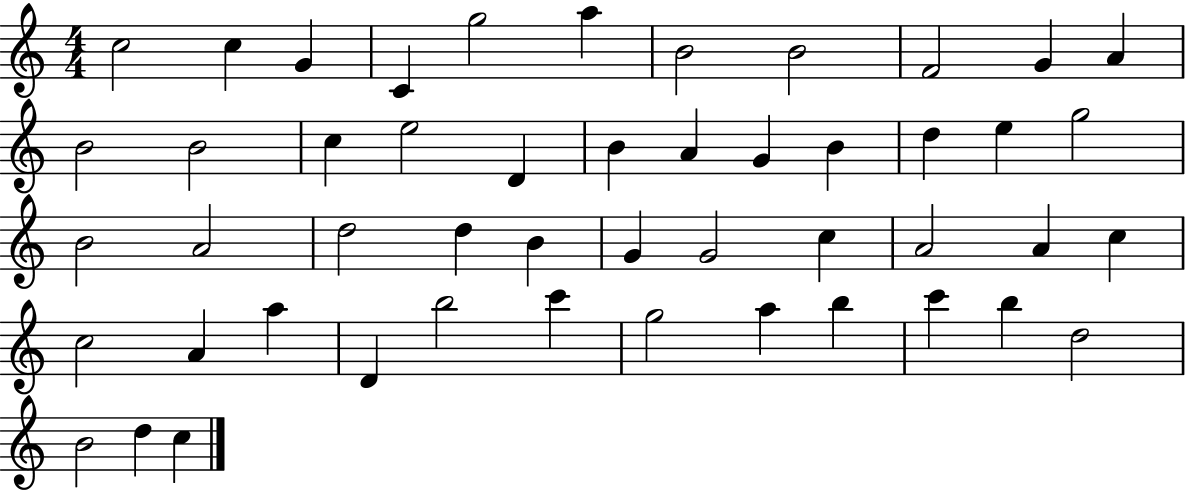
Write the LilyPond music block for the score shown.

{
  \clef treble
  \numericTimeSignature
  \time 4/4
  \key c \major
  c''2 c''4 g'4 | c'4 g''2 a''4 | b'2 b'2 | f'2 g'4 a'4 | \break b'2 b'2 | c''4 e''2 d'4 | b'4 a'4 g'4 b'4 | d''4 e''4 g''2 | \break b'2 a'2 | d''2 d''4 b'4 | g'4 g'2 c''4 | a'2 a'4 c''4 | \break c''2 a'4 a''4 | d'4 b''2 c'''4 | g''2 a''4 b''4 | c'''4 b''4 d''2 | \break b'2 d''4 c''4 | \bar "|."
}